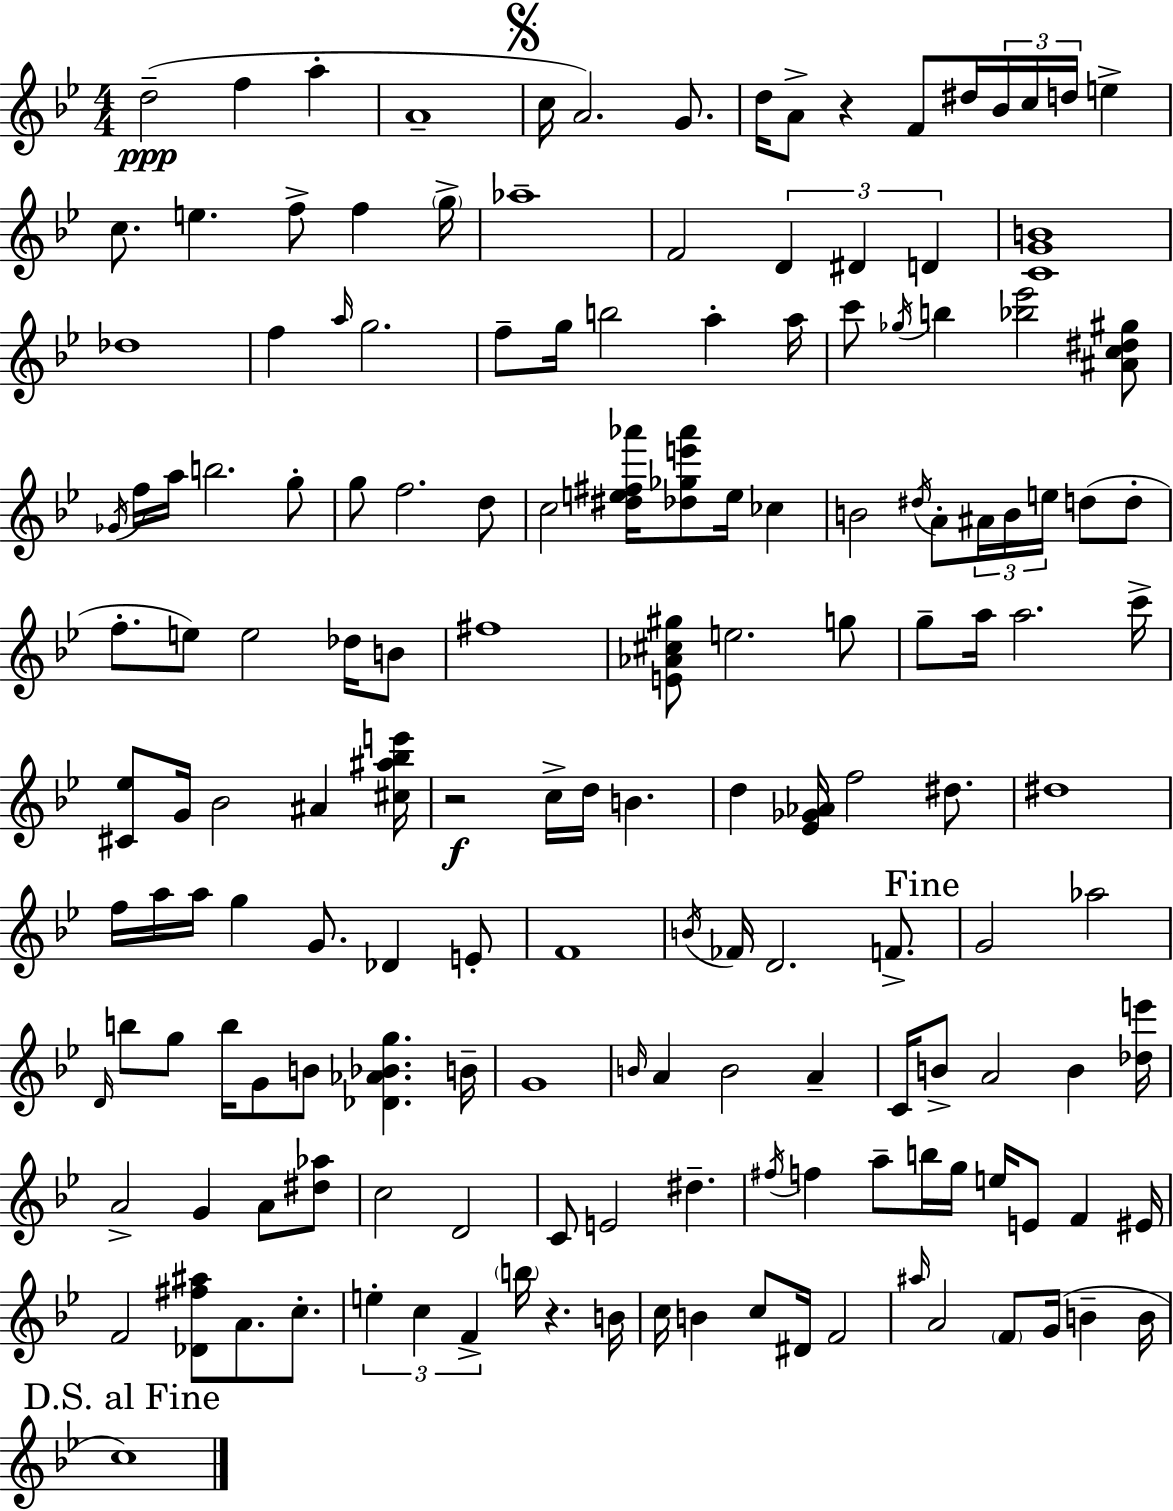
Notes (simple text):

D5/h F5/q A5/q A4/w C5/s A4/h. G4/e. D5/s A4/e R/q F4/e D#5/s 3(Bb4/s C5/s D5/s) E5/q C5/e. E5/q. F5/e F5/q G5/s Ab5/w F4/h 3(D4/q D#4/q D4/q) [C4,G4,B4]/w Db5/w F5/q {A5/s} G5/h. F5/e G5/s B5/h A5/q A5/s C6/e {Gb5/s} B5/q [Bb5,Eb6]/h [A#4,C5,D#5,G#5]/e {Gb4/s} F5/s A5/s B5/h. G5/e G5/e F5/h. D5/e C5/h [D#5,E5,F#5,Ab6]/s [Db5,Gb5,E6,Ab6]/e E5/s Cb5/q B4/h {D#5/s} A4/e 3(A#4/s B4/s E5/s) D5/e D5/e F5/e. E5/e E5/h Db5/s B4/e F#5/w [E4,Ab4,C#5,G#5]/e E5/h. G5/e G5/e A5/s A5/h. C6/s [C#4,Eb5]/e G4/s Bb4/h A#4/q [C#5,A#5,Bb5,E6]/s R/h C5/s D5/s B4/q. D5/q [Eb4,Gb4,Ab4]/s F5/h D#5/e. D#5/w F5/s A5/s A5/s G5/q G4/e. Db4/q E4/e F4/w {B4/s} Fb4/s D4/h. F4/e. G4/h Ab5/h {D4/s} B5/e G5/e B5/s G4/e B4/e [Db4,Ab4,Bb4,G5]/q. B4/s G4/w {B4/s} A4/q B4/h A4/q C4/s B4/e A4/h B4/q [Db5,E6]/s A4/h G4/q A4/e [D#5,Ab5]/e C5/h D4/h C4/e E4/h D#5/q. {F#5/s} F5/q A5/e B5/s G5/s E5/s E4/e F4/q E#4/s F4/h [Db4,F#5,A#5]/e A4/e. C5/e. 3(E5/q C5/q F4/q) B5/s R/q. B4/s C5/s B4/q C5/e D#4/s F4/h {A#5/s} A4/h F4/e G4/s B4/q B4/s C5/w